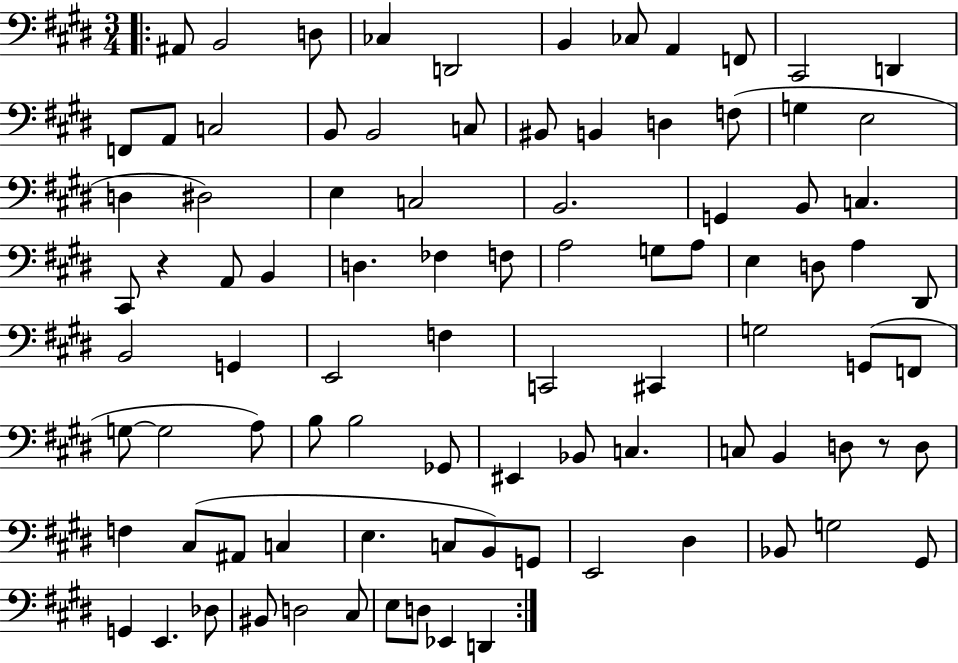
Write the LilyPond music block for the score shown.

{
  \clef bass
  \numericTimeSignature
  \time 3/4
  \key e \major
  \repeat volta 2 { \bar ".|:" ais,8 b,2 d8 | ces4 d,2 | b,4 ces8 a,4 f,8 | cis,2 d,4 | \break f,8 a,8 c2 | b,8 b,2 c8 | bis,8 b,4 d4 f8( | g4 e2 | \break d4 dis2) | e4 c2 | b,2. | g,4 b,8 c4. | \break cis,8 r4 a,8 b,4 | d4. fes4 f8 | a2 g8 a8 | e4 d8 a4 dis,8 | \break b,2 g,4 | e,2 f4 | c,2 cis,4 | g2 g,8( f,8 | \break g8~ g2 a8) | b8 b2 ges,8 | eis,4 bes,8 c4. | c8 b,4 d8 r8 d8 | \break f4 cis8( ais,8 c4 | e4. c8 b,8) g,8 | e,2 dis4 | bes,8 g2 gis,8 | \break g,4 e,4. des8 | bis,8 d2 cis8 | e8 d8 ees,4 d,4 | }
}